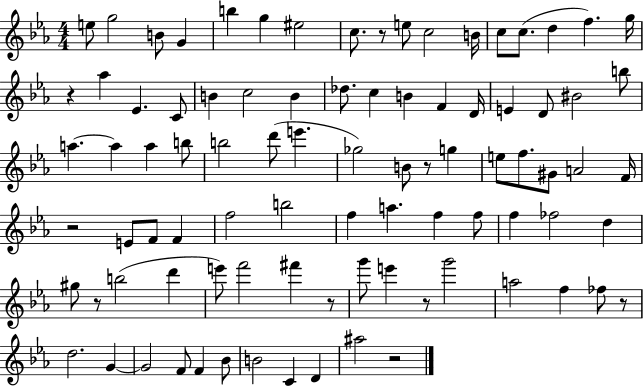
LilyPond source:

{
  \clef treble
  \numericTimeSignature
  \time 4/4
  \key ees \major
  e''8 g''2 b'8 g'4 | b''4 g''4 eis''2 | c''8. r8 e''8 c''2 b'16 | c''8 c''8.( d''4 f''4.) g''16 | \break r4 aes''4 ees'4. c'8 | b'4 c''2 b'4 | des''8. c''4 b'4 f'4 d'16 | e'4 d'8 bis'2 b''8 | \break a''4.~ a''4 a''4 b''8 | b''2 d'''8( e'''4. | ges''2) b'8 r8 g''4 | e''8 f''8. gis'8 a'2 f'16 | \break r2 e'8 f'8 f'4 | f''2 b''2 | f''4 a''4. f''4 f''8 | f''4 fes''2 d''4 | \break gis''8 r8 b''2( d'''4 | e'''8) f'''2 fis'''4 r8 | g'''8 e'''4 r8 g'''2 | a''2 f''4 fes''8 r8 | \break d''2. g'4~ | g'2 f'8 f'4 bes'8 | b'2 c'4 d'4 | ais''2 r2 | \break \bar "|."
}